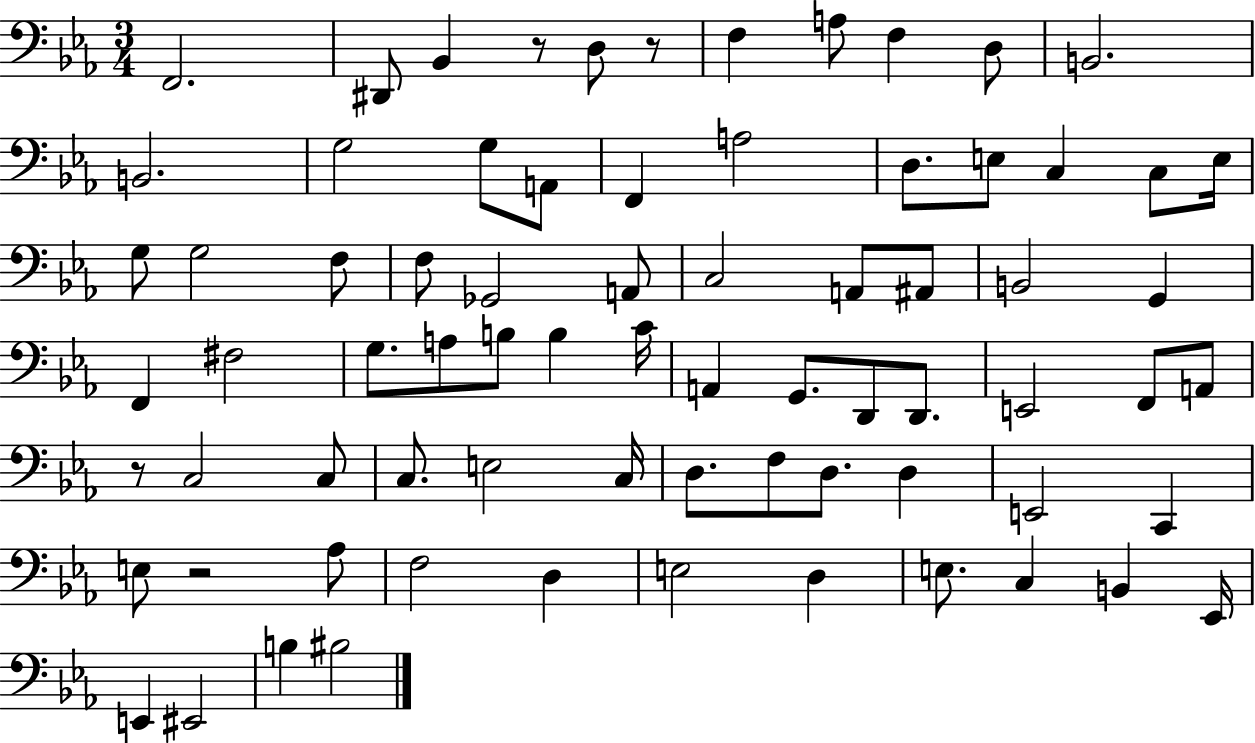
{
  \clef bass
  \numericTimeSignature
  \time 3/4
  \key ees \major
  f,2. | dis,8 bes,4 r8 d8 r8 | f4 a8 f4 d8 | b,2. | \break b,2. | g2 g8 a,8 | f,4 a2 | d8. e8 c4 c8 e16 | \break g8 g2 f8 | f8 ges,2 a,8 | c2 a,8 ais,8 | b,2 g,4 | \break f,4 fis2 | g8. a8 b8 b4 c'16 | a,4 g,8. d,8 d,8. | e,2 f,8 a,8 | \break r8 c2 c8 | c8. e2 c16 | d8. f8 d8. d4 | e,2 c,4 | \break e8 r2 aes8 | f2 d4 | e2 d4 | e8. c4 b,4 ees,16 | \break e,4 eis,2 | b4 bis2 | \bar "|."
}